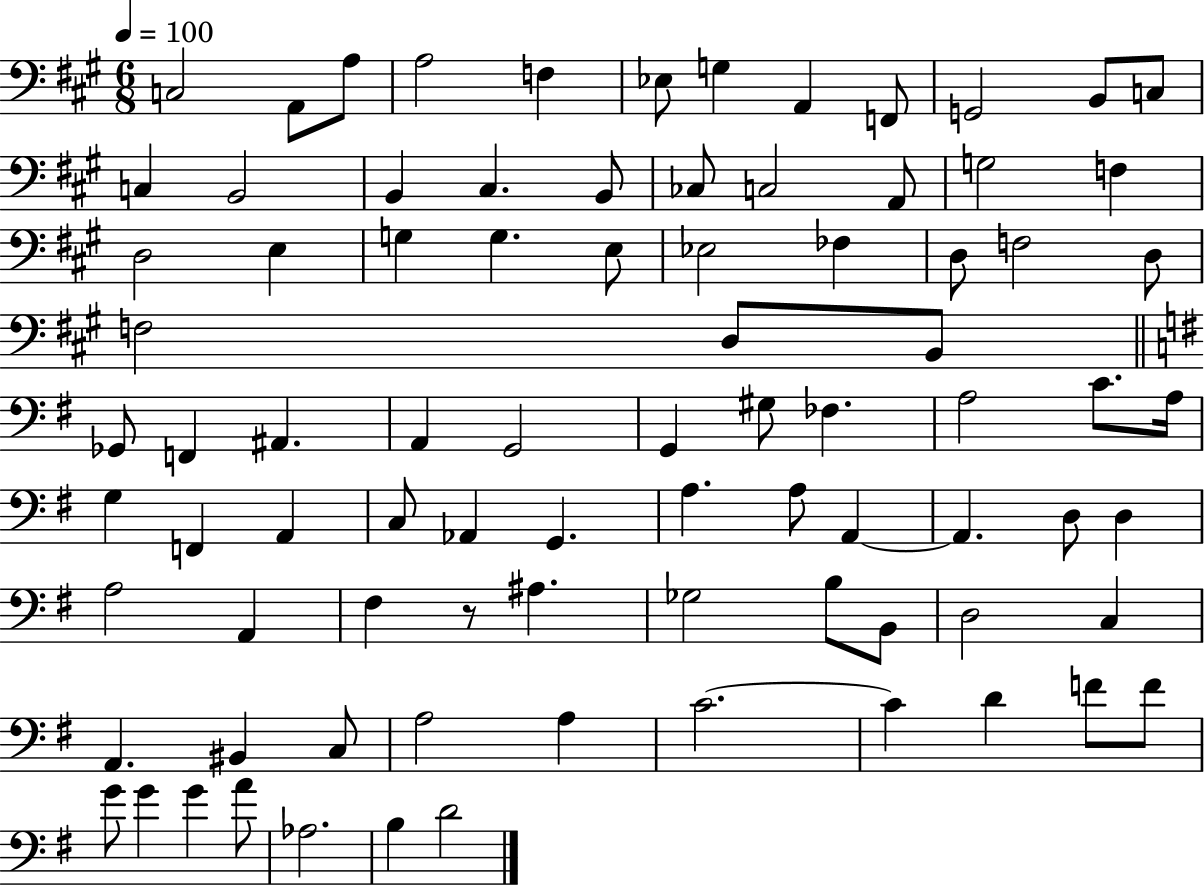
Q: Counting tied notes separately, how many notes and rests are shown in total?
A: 85